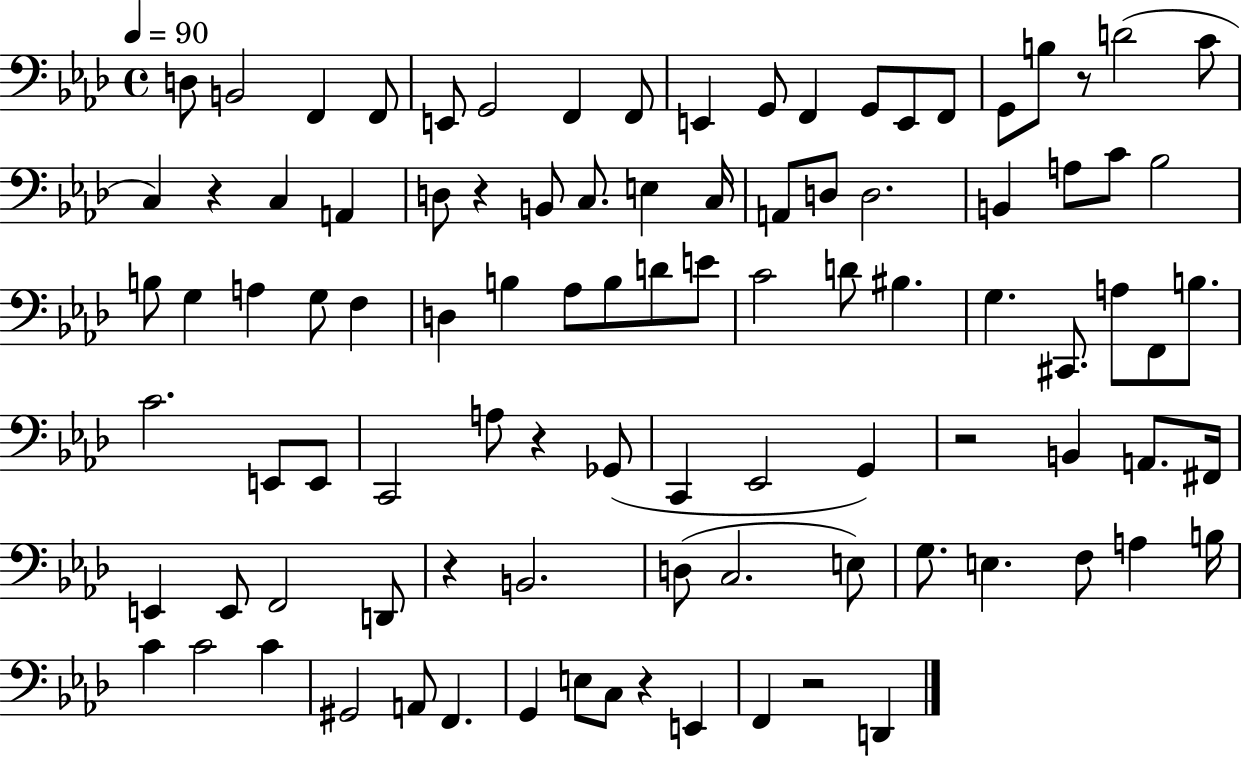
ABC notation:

X:1
T:
M:C
L:1/8
Q:1/4=90
K:Ab clef=bass
=D, =B,,4 F,,2 F,, | =E,, G,,4 F,,2 F,, | =E,,2 G,, F,,2 G,, =E,, F,, | G,, =B, z (=D4 C |
C,2) z2 C,2 =A,,2 | =D, z2 =B,, C,3/2 =E,2 C,/2 | =A,, =D, =D,6 | =B,,2 =A, C _B,4 |
=B, G,2 =A,2 G, F,2 | =D,2 =B,2 A, =B, =D =E | C4 =D ^B,3 | G,3 ^C,,3/2 =A, F,, =B,3/2 |
C6 =E,, =E,, | C,,4 =A, z2 (_G,, | C,,2 E,,4 G,,2) | z4 =B,,2 =A,,3/2 ^F,,/2 |
=E,,2 =E,, F,,4 =D,, | z2 =B,,6 | (=D, C,6 =E,) | G,3/2 =E,3 F, =A,2 =B,/2 |
C2 C4 C2 | ^G,,4 =A,, F,,3 | G,,2 =E, C, z2 =E,,2 | F,,2 z4 =D,,2 |]